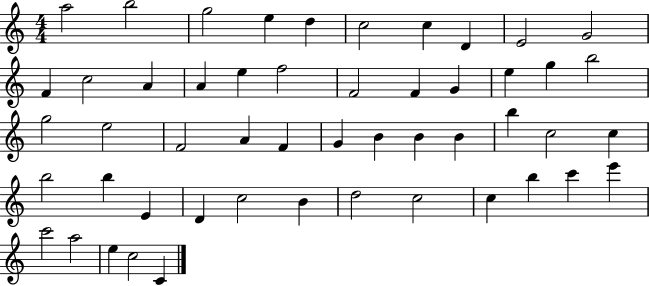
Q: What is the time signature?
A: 4/4